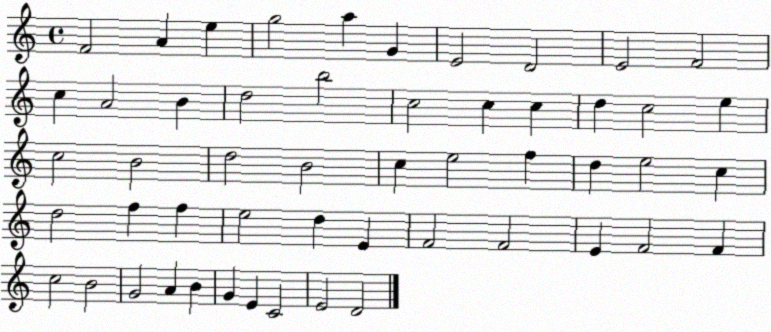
X:1
T:
M:C
L:1/8
K:C
F4 A2 e2 | g4 a2 G2 | E4 D4 | E4 F4 |
c2 A4 B2 | d4 b4 | c4 c2 c2 | d2 c4 e2 |
c4 B4 | d4 B4 | c2 e4 f2 | d2 e4 c2 |
d4 f2 f2 | e4 d2 E2 | F4 F4 | E2 F4 F2 |
c4 B4 | G4 A2 B2 | G2 E2 C4 | E4 D4 |]